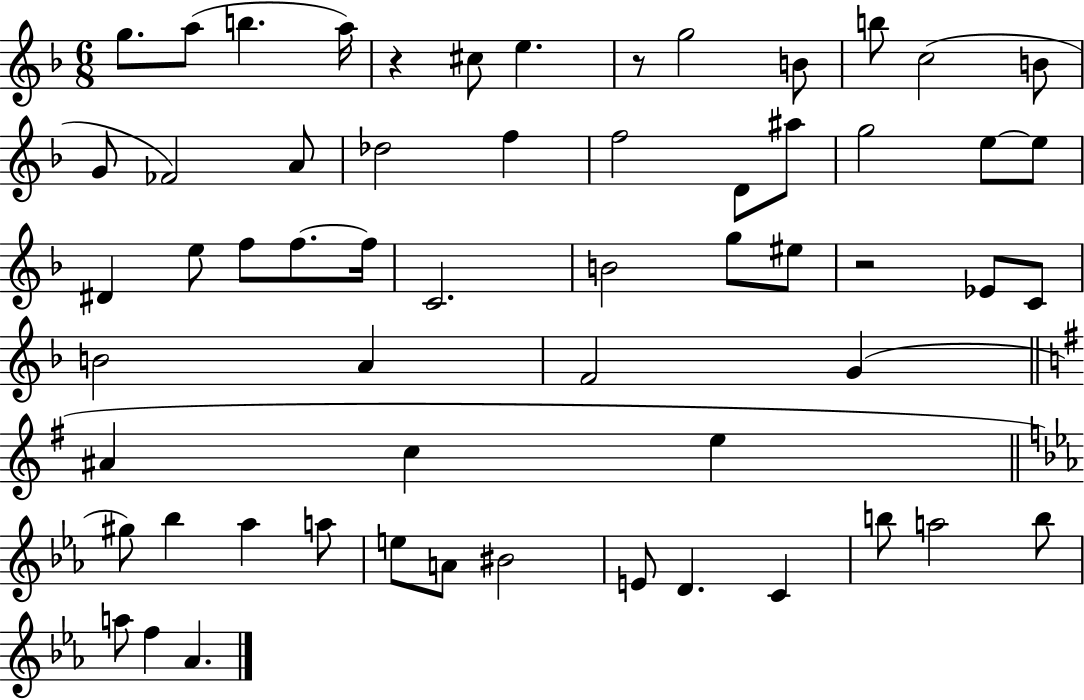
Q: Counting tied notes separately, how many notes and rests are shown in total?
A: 59